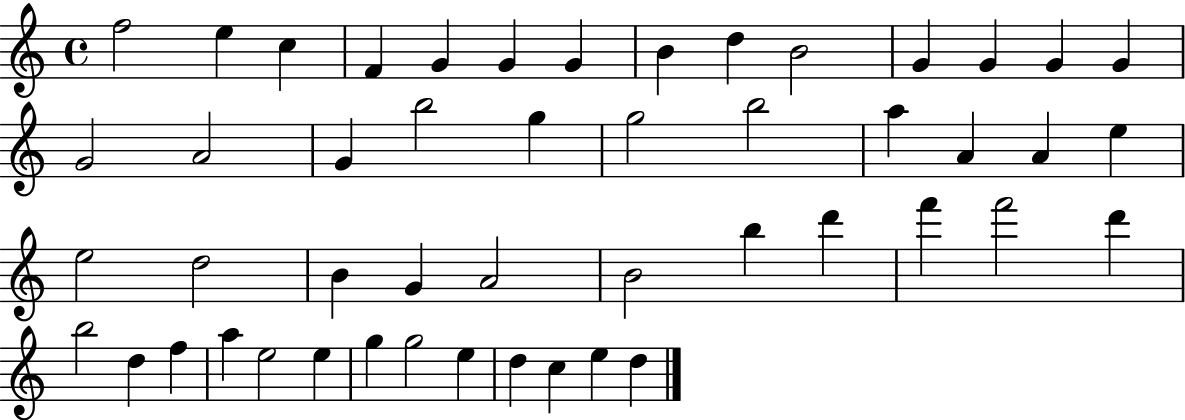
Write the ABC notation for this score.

X:1
T:
M:C
L:1/8
K:C
f4 e2 c2 | F2 G2 G2 G2 | B2 d2 B4 | G2 G2 G2 G2 |
G4 A4 | G2 b4 g2 | g4 b4 | a2 A2 A2 e2 |
e4 d4 | B2 G2 A4 | B4 b2 d'2 | f'2 f'4 d'2 |
b4 d2 f2 | a2 e4 e2 | g2 g4 e2 | d2 c2 e2 d2 |]